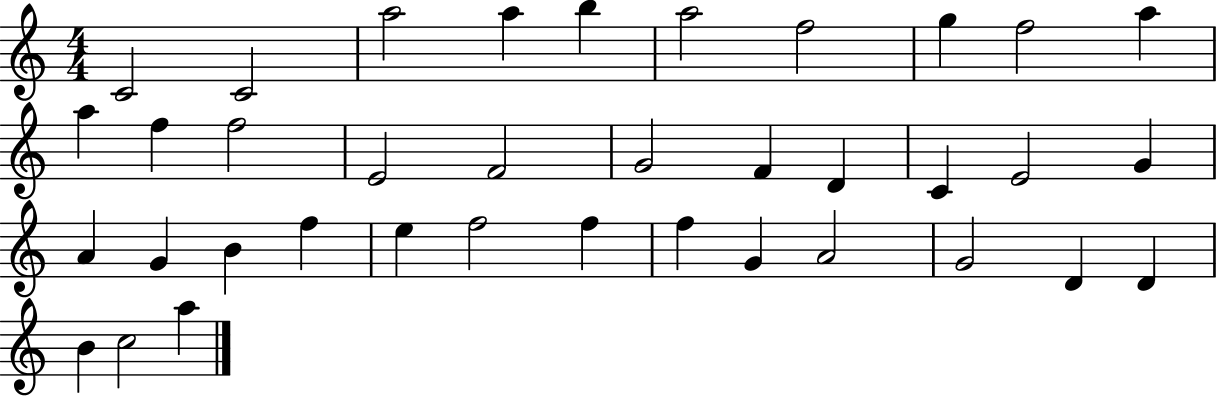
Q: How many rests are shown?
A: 0